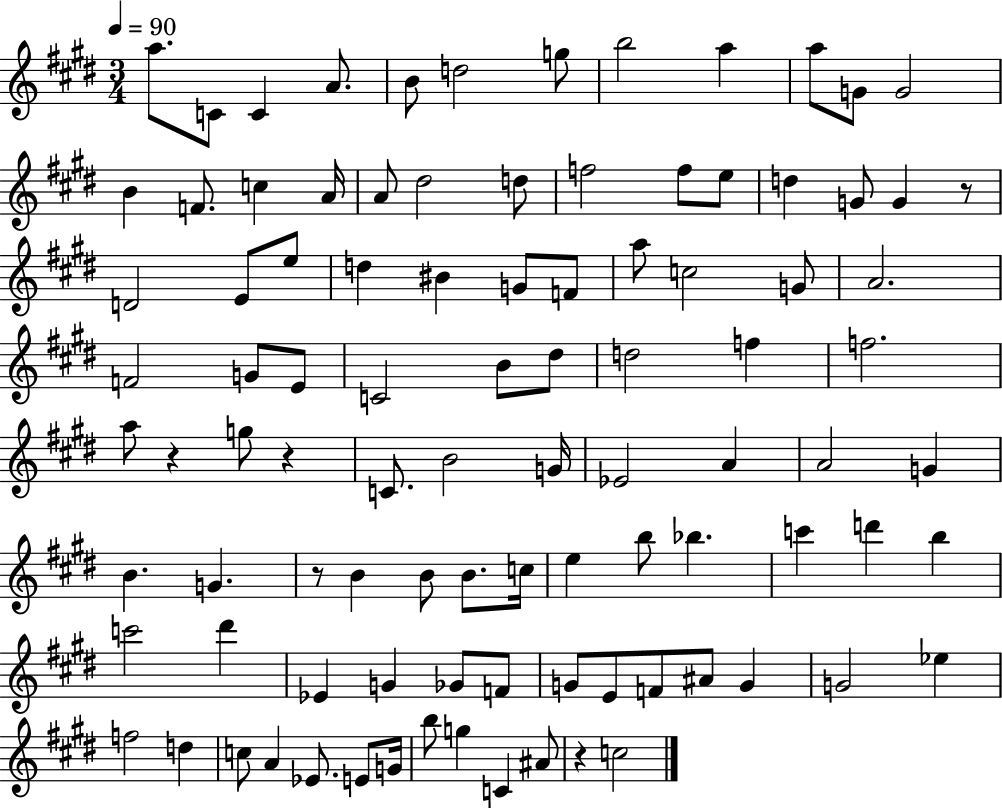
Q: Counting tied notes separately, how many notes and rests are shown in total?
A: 96